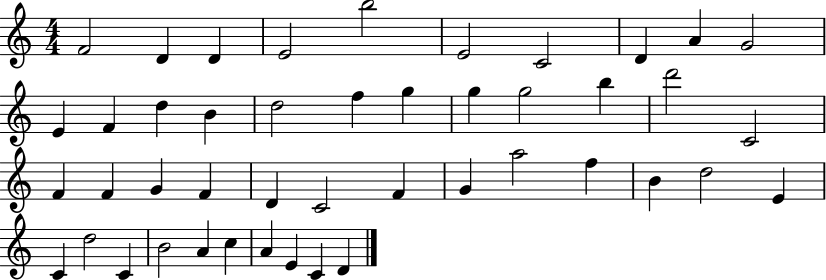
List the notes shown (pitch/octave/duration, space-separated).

F4/h D4/q D4/q E4/h B5/h E4/h C4/h D4/q A4/q G4/h E4/q F4/q D5/q B4/q D5/h F5/q G5/q G5/q G5/h B5/q D6/h C4/h F4/q F4/q G4/q F4/q D4/q C4/h F4/q G4/q A5/h F5/q B4/q D5/h E4/q C4/q D5/h C4/q B4/h A4/q C5/q A4/q E4/q C4/q D4/q